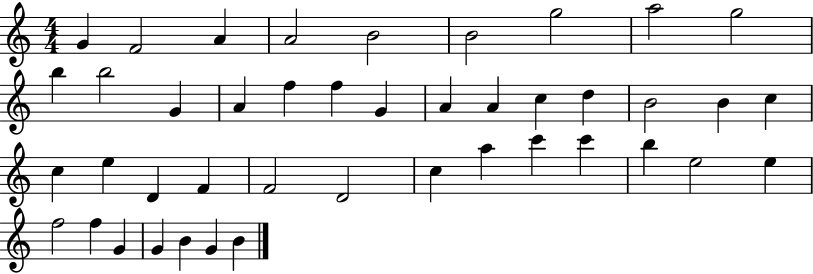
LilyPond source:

{
  \clef treble
  \numericTimeSignature
  \time 4/4
  \key c \major
  g'4 f'2 a'4 | a'2 b'2 | b'2 g''2 | a''2 g''2 | \break b''4 b''2 g'4 | a'4 f''4 f''4 g'4 | a'4 a'4 c''4 d''4 | b'2 b'4 c''4 | \break c''4 e''4 d'4 f'4 | f'2 d'2 | c''4 a''4 c'''4 c'''4 | b''4 e''2 e''4 | \break f''2 f''4 g'4 | g'4 b'4 g'4 b'4 | \bar "|."
}